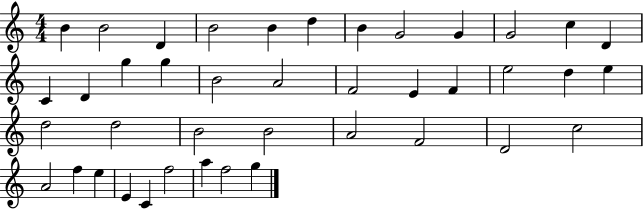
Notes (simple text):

B4/q B4/h D4/q B4/h B4/q D5/q B4/q G4/h G4/q G4/h C5/q D4/q C4/q D4/q G5/q G5/q B4/h A4/h F4/h E4/q F4/q E5/h D5/q E5/q D5/h D5/h B4/h B4/h A4/h F4/h D4/h C5/h A4/h F5/q E5/q E4/q C4/q F5/h A5/q F5/h G5/q